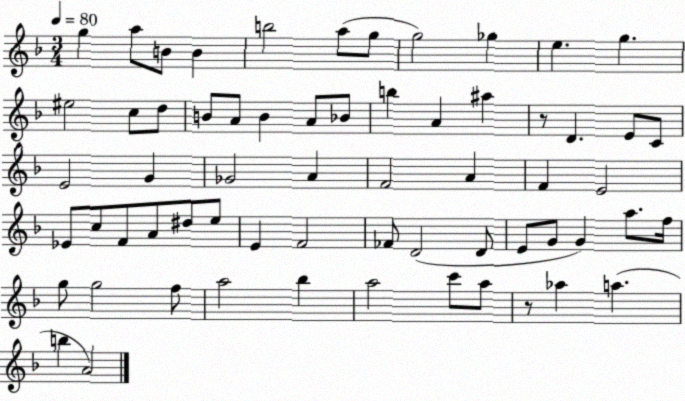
X:1
T:
M:3/4
L:1/8
Q:1/4=80
K:F
g2 a =B =B2 | =b4 (a g | g4) _g2 | e3 g3 |
^e4 c d | =B A =B2 A _B | =b2 A2 ^a2 | z D3 E C |
E4 G2 | _G4 A2 | F4 A2 | F2 E4 |
_E c F A ^d =e | E2 F4 | _F (D4 D | E G G2) a3/2 f/2 |
g g4 f | a4 b2 | a4 c' a | z _a2 (=a3 |
=b2 A4) |]